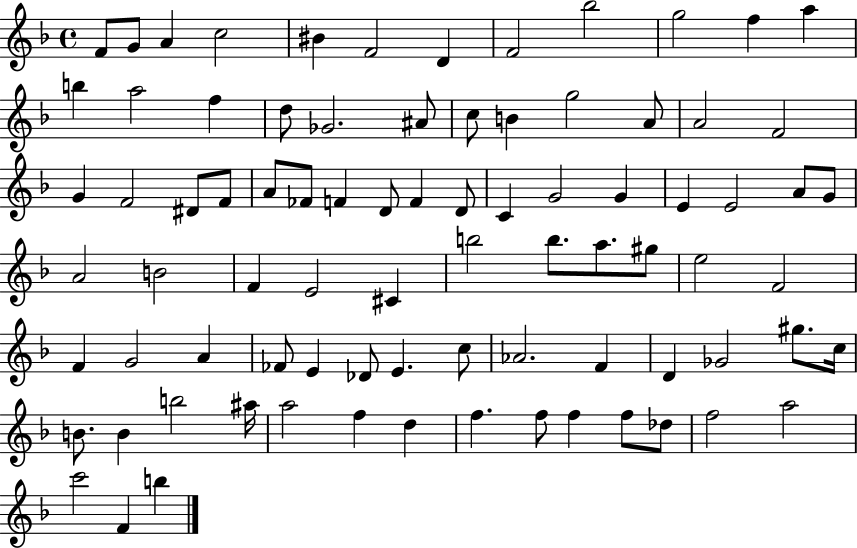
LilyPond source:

{
  \clef treble
  \time 4/4
  \defaultTimeSignature
  \key f \major
  f'8 g'8 a'4 c''2 | bis'4 f'2 d'4 | f'2 bes''2 | g''2 f''4 a''4 | \break b''4 a''2 f''4 | d''8 ges'2. ais'8 | c''8 b'4 g''2 a'8 | a'2 f'2 | \break g'4 f'2 dis'8 f'8 | a'8 fes'8 f'4 d'8 f'4 d'8 | c'4 g'2 g'4 | e'4 e'2 a'8 g'8 | \break a'2 b'2 | f'4 e'2 cis'4 | b''2 b''8. a''8. gis''8 | e''2 f'2 | \break f'4 g'2 a'4 | fes'8 e'4 des'8 e'4. c''8 | aes'2. f'4 | d'4 ges'2 gis''8. c''16 | \break b'8. b'4 b''2 ais''16 | a''2 f''4 d''4 | f''4. f''8 f''4 f''8 des''8 | f''2 a''2 | \break c'''2 f'4 b''4 | \bar "|."
}